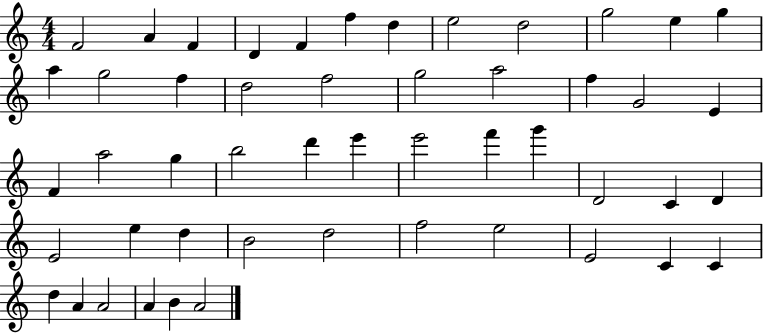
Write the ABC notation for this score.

X:1
T:
M:4/4
L:1/8
K:C
F4 A2 F2 | D2 F2 f2 d2 | e4 d4 | g4 e2 g2 |
a2 g4 f2 | d4 f4 | g4 a4 | f2 G4 E2 |
F2 a4 g2 | b4 d'2 e'2 | e'4 f'2 g'2 | D4 C2 D2 |
E4 e2 d2 | B4 d4 | f4 e4 | E4 C2 C2 |
d2 A2 A4 | A2 B2 A4 |]